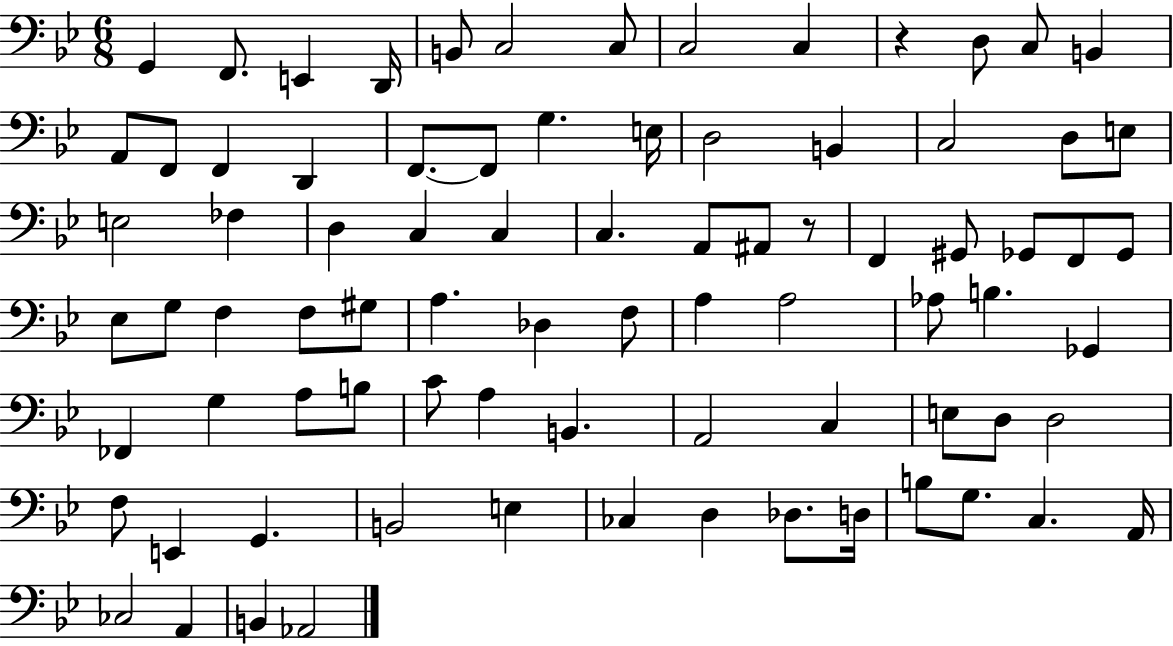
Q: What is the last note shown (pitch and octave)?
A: Ab2